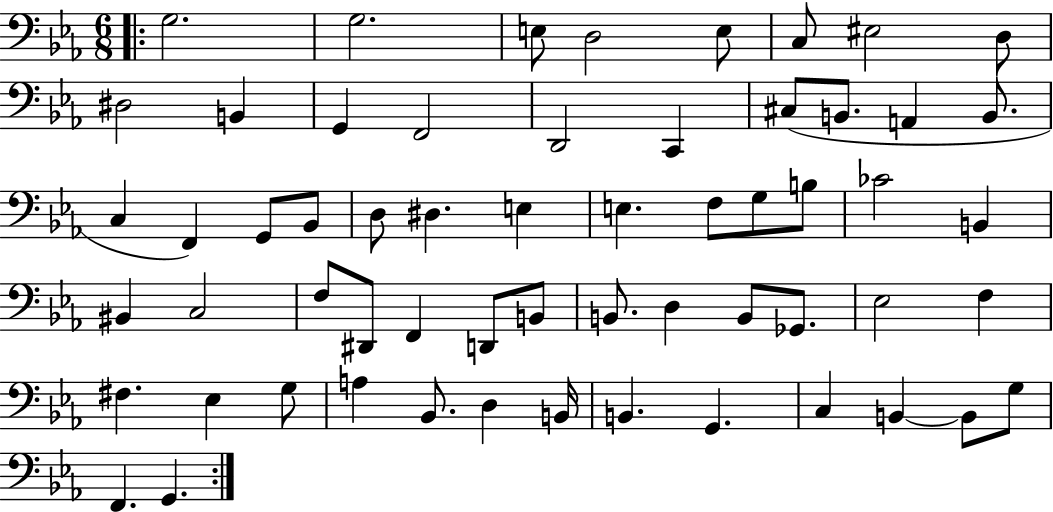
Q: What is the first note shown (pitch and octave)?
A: G3